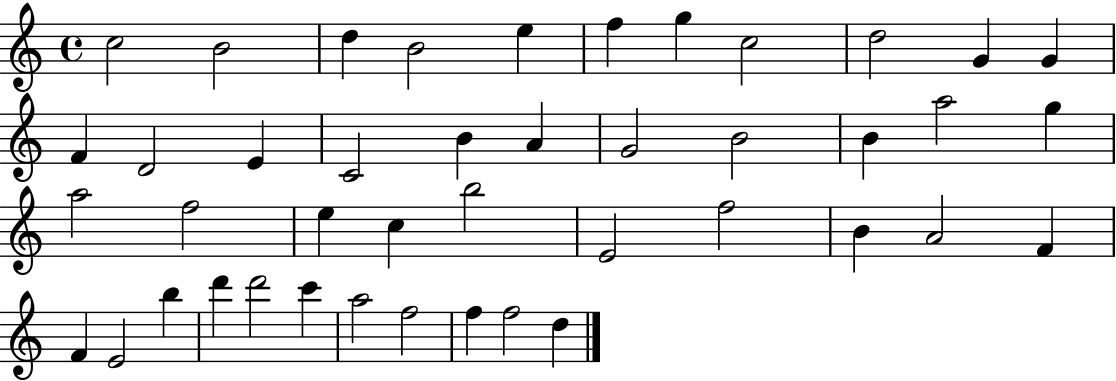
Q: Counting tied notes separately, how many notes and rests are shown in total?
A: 43